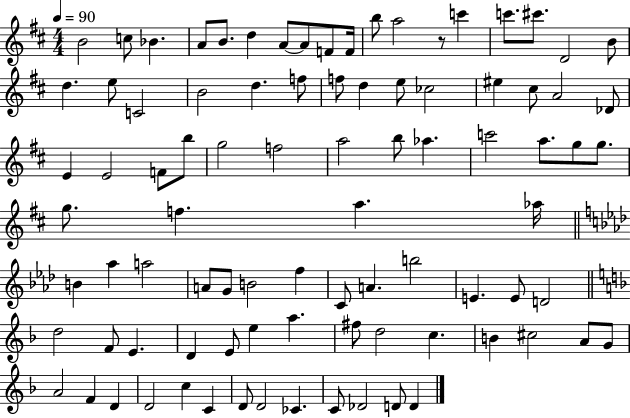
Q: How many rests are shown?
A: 1